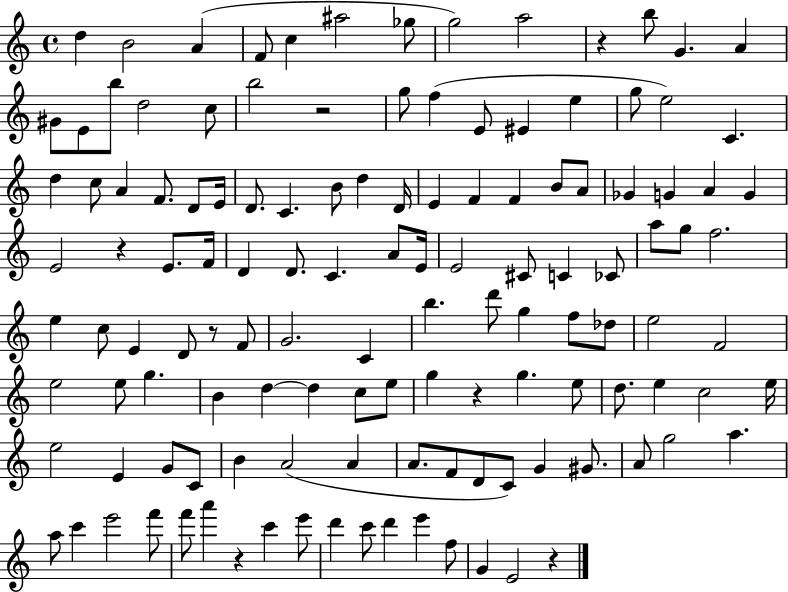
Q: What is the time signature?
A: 4/4